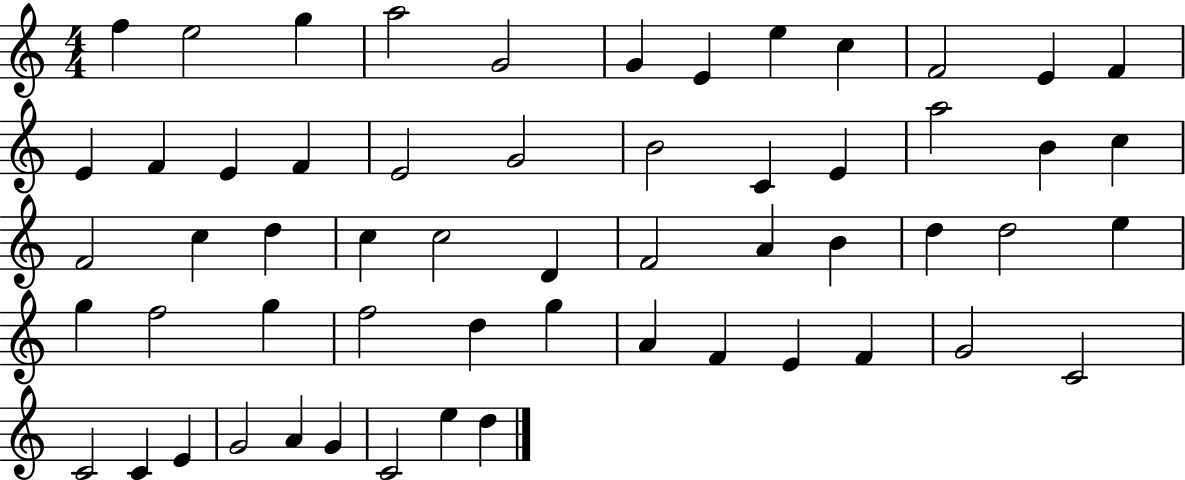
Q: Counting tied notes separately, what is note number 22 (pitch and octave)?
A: A5